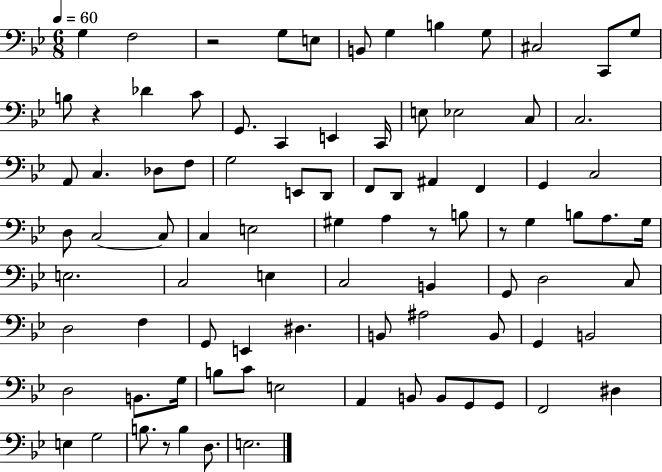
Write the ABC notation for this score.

X:1
T:
M:6/8
L:1/8
Q:1/4=60
K:Bb clef=bass
G,2 F,4 | z4 G, =E, | =B,, G,2 =B,2 G, | ^C,4 =C,, G, |
=B, z2 _D2 C | G,,3/2 C,,2 =E,,2 C,,/2 | =E, _E,4 C, | C,6 |
A,, C,3 _D, F, | G,4 =E,, D,, | F,, D,, ^A,,2 F,,2 | G,,2 C,4 |
D, C,4- C, | C,2 =E,4 | ^G,2 A,2 z =B, | z G,2 =B, A,3/2 G,/2 |
=E,6 | C,4 =E,2 | C,4 =B,,2 | G,, D,4 C, |
D,4 F,2 | G,, =E,,2 ^D,3 | =B,, ^A,4 =B,, | G,,2 =B,,4 |
D,4 =B,,3/2 G,/2 | =B, C =E,4 | A,,2 =B,, =B,, G,, G,, | F,,4 ^D,2 |
=E,2 G,4 | =B,3/2 z =B,2 D,3/2 | =E,6 |]